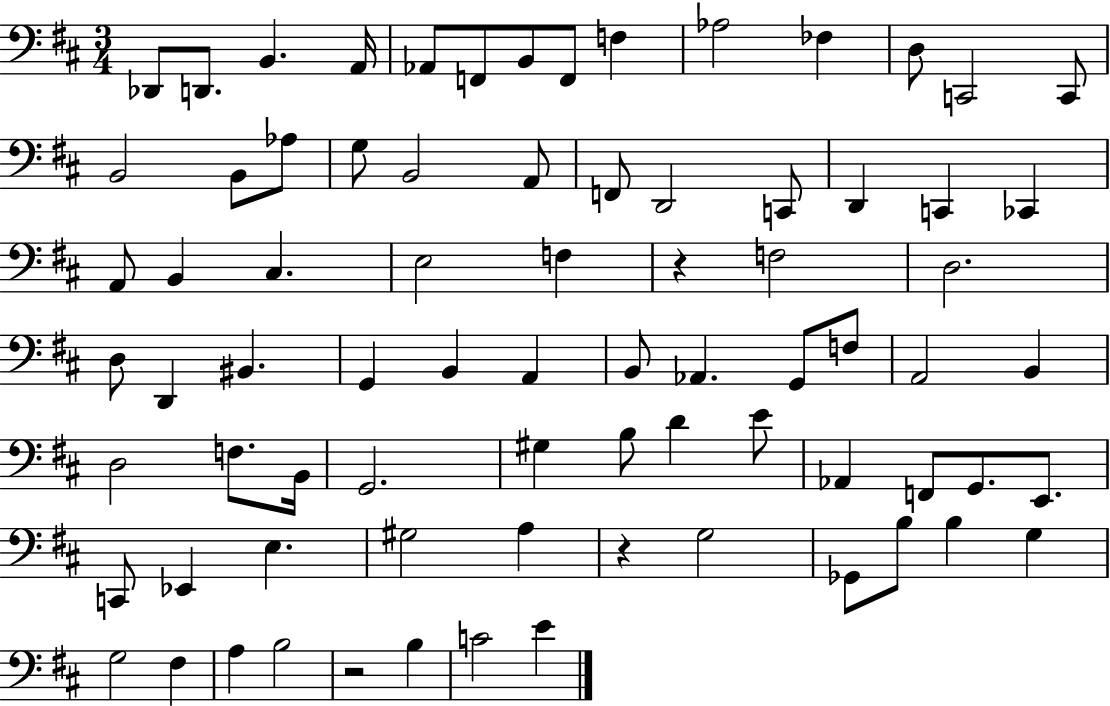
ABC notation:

X:1
T:
M:3/4
L:1/8
K:D clef=bass
_D,, =D,,3/2 B,,3 A,,/2 | _A,, =F,, B,, =F,, =F,2 | _A,4 _F,2 | D, =C,,4 =C,, |
B,,4 B,, _A, | G, B,,4 A,, | =F,, D,,4 =C,, | D,,2 =C,,2 _C,,2 |
A,, B,,2 C,3 | E,4 =F,2 | z2 =F,4 | D,6 |
D, D,,2 ^B,,3 | G,,2 B,,2 A,,2 | B,, _A,,3 G,, =F, | A,,4 B,,2 |
D,4 =F,3/2 B,,/2 | G,,6 | ^G,2 B, D2 E | _A,,2 =F,, G,,3/2 E,,3/2 |
=C,, _E,,2 =E,3 | ^G,4 A,2 | z2 G,4 | _G,, B, B,2 =G,2 |
G,4 F,2 | A,2 B,4 | z4 B,2 | =C4 E2 |]